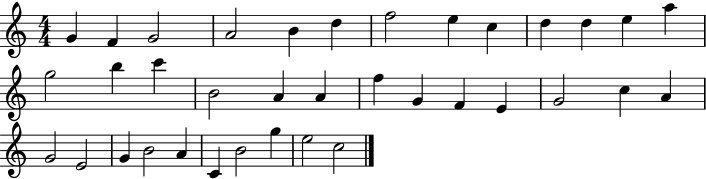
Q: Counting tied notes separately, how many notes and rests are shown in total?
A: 36